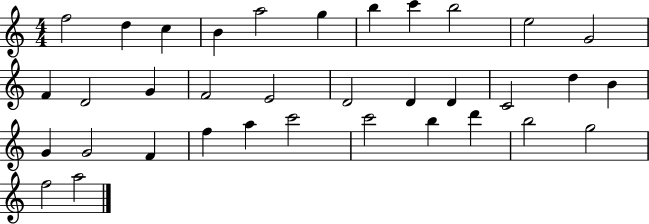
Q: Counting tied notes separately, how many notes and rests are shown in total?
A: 35